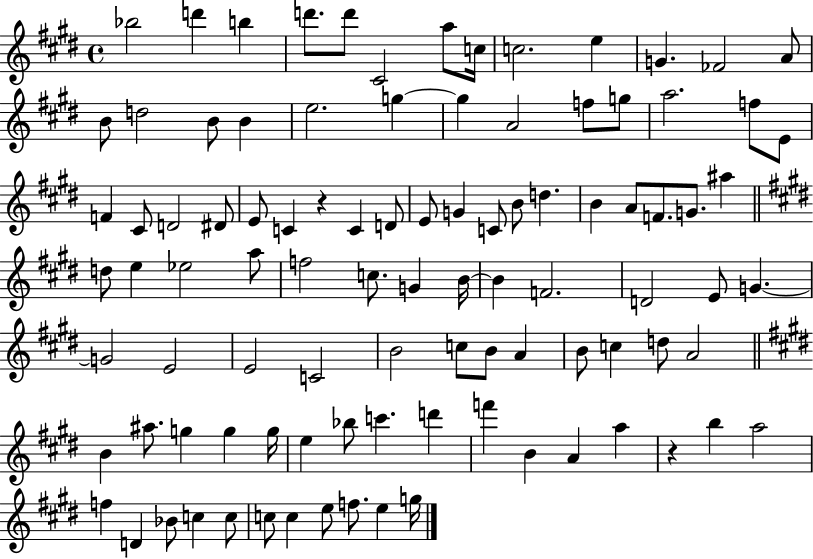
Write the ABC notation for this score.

X:1
T:
M:C
L:1/8
K:E
_b4 =d'2 =b2 | =d'3/2 =d' C4 a =c/2 | =c6 e2 | =G3 _F4 A |
B =d4 B B2 | e6 =g2- | =g2 A4 =f =g | a6 =f E |
=F2 C =D4 ^D | E =C2 z2 =C2 =D | E =G2 =C B =d3 | B2 A =F3/2 =G3/2 ^a2 ||
K:E
=d e2 _e4 a | =f4 =c3/2 =G2 B/2- | B2 =F6 | =D4 E =G3- |
=G4 E4 | E4 =C4 | B4 =c B A2 | B =c2 =d A4 ||
K:E
B2 ^a3/2 =g2 =g2 =g/2 | e2 _b =c'3 =d'2 | =f'2 B2 A2 a2 | z2 b2 a4 |
=f2 =D2 _B =c2 =c | =c =c2 e =f3/2 e2 =g/2 |]